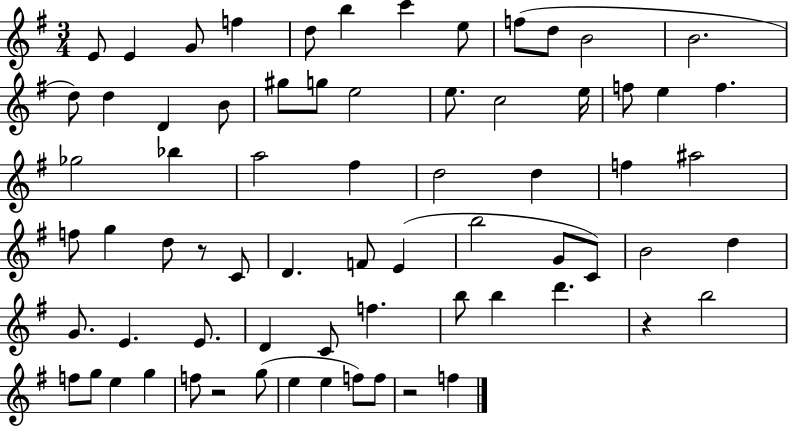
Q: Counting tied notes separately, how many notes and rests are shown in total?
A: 70